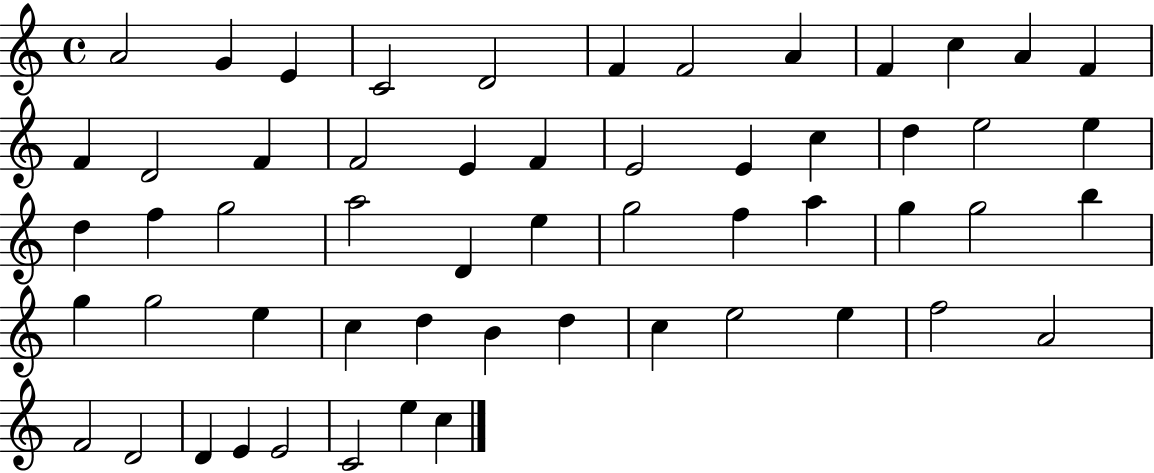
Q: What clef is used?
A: treble